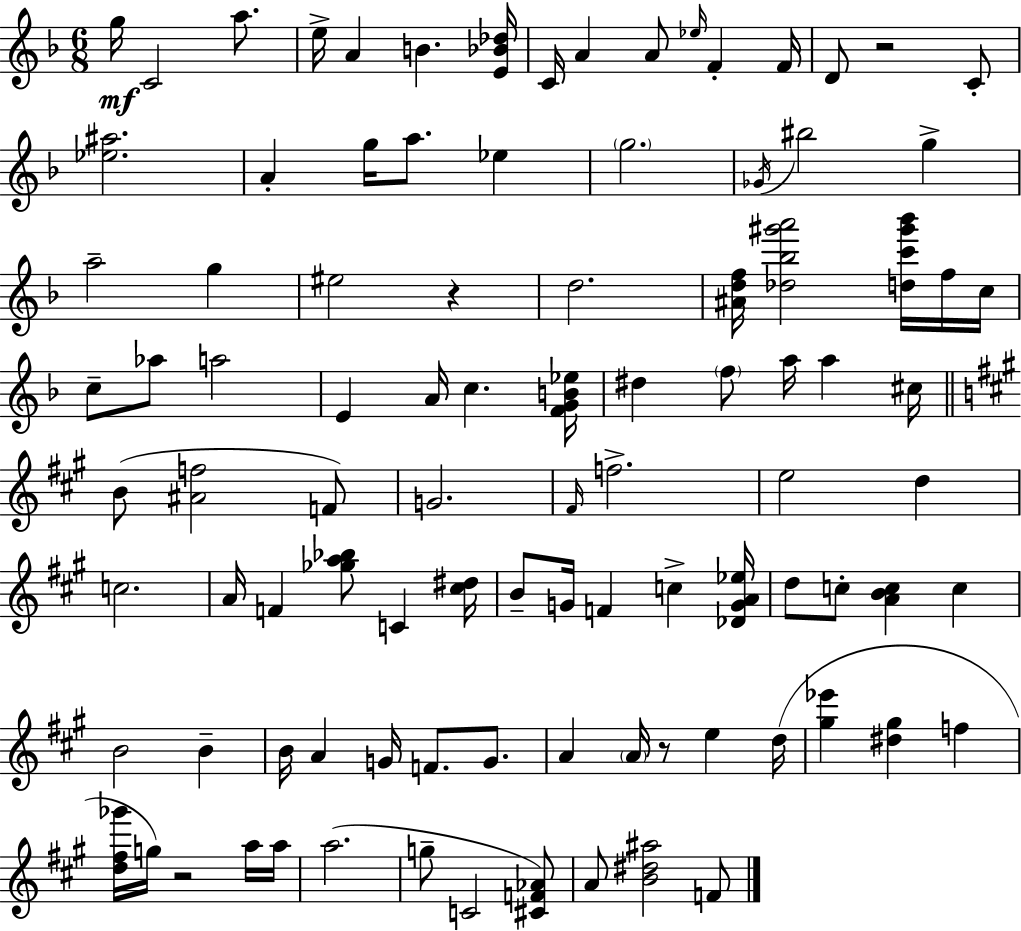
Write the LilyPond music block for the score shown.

{
  \clef treble
  \numericTimeSignature
  \time 6/8
  \key f \major
  g''16\mf c'2 a''8. | e''16-> a'4 b'4. <e' bes' des''>16 | c'16 a'4 a'8 \grace { ees''16 } f'4-. f'16 | d'8 r2 c'8-. | \break <ees'' ais''>2. | a'4-. g''16 a''8. ees''4 | \parenthesize g''2. | \acciaccatura { ges'16 } bis''2 g''4-> | \break a''2-- g''4 | eis''2 r4 | d''2. | <ais' d'' f''>16 <des'' bes'' gis''' a'''>2 <d'' c''' gis''' bes'''>16 f''16 c''16 | \break c''8-- aes''8 a''2 | e'4 a'16 c''4. <f' g' b' ees''>16 | dis''4 \parenthesize f''8 a''16 a''4 cis''16 | \bar "||" \break \key a \major b'8( <ais' f''>2 f'8) | g'2. | \grace { fis'16 } f''2.-> | e''2 d''4 | \break c''2. | a'16 f'4 <ges'' a'' bes''>8 c'4 <cis'' dis''>16 | b'8-- g'16 f'4 c''4-> <des' g' a' ees''>16 | d''8 c''8-. <a' b' c''>4 c''4 | \break b'2 b'4-- | b'16 a'4 g'16 f'8. g'8. | a'4 \parenthesize a'16 r8 e''4 d''16( | <gis'' ees'''>4 <dis'' gis''>4 f''4 | \break <d'' fis'' ges'''>16 g''16) r2 a''16 a''16 | a''2.( | g''8-- c'2 <cis' f' aes'>8) | a'8 <b' dis'' ais''>2 f'8 | \break \bar "|."
}